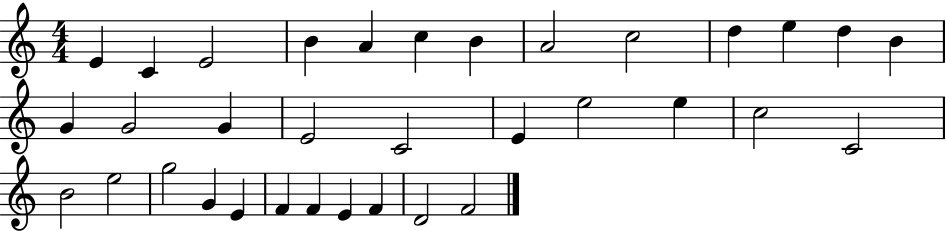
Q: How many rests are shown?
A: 0